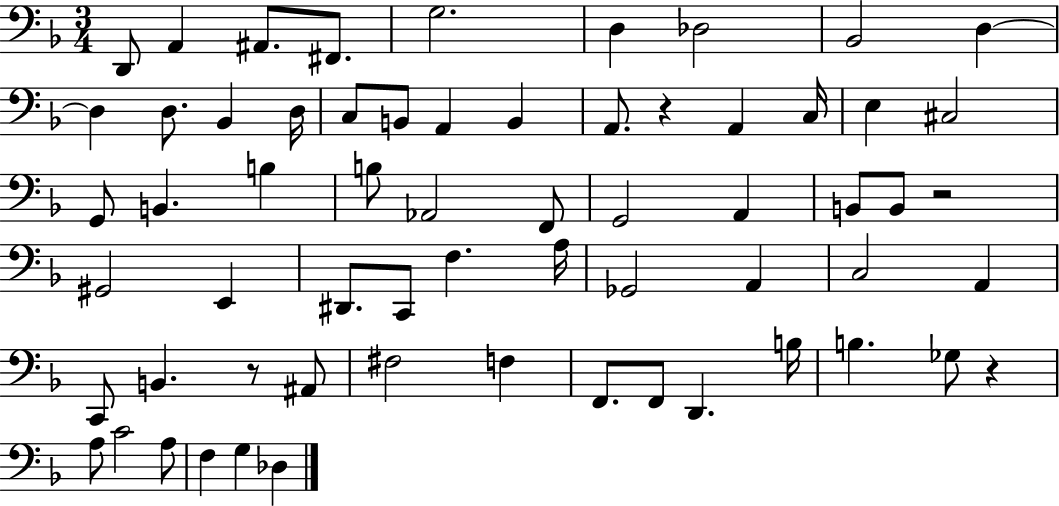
D2/e A2/q A#2/e. F#2/e. G3/h. D3/q Db3/h Bb2/h D3/q D3/q D3/e. Bb2/q D3/s C3/e B2/e A2/q B2/q A2/e. R/q A2/q C3/s E3/q C#3/h G2/e B2/q. B3/q B3/e Ab2/h F2/e G2/h A2/q B2/e B2/e R/h G#2/h E2/q D#2/e. C2/e F3/q. A3/s Gb2/h A2/q C3/h A2/q C2/e B2/q. R/e A#2/e F#3/h F3/q F2/e. F2/e D2/q. B3/s B3/q. Gb3/e R/q A3/e C4/h A3/e F3/q G3/q Db3/q